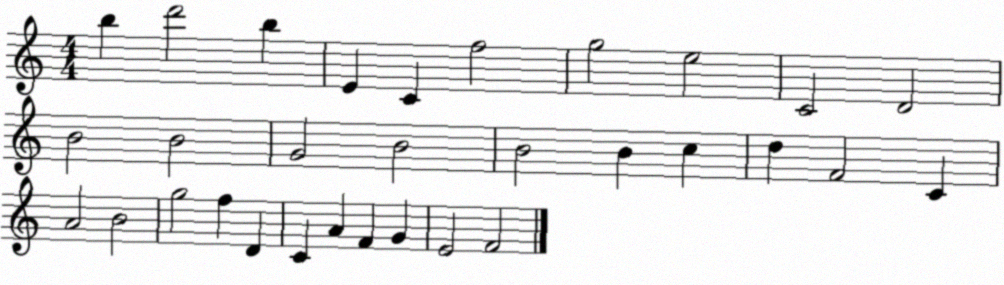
X:1
T:
M:4/4
L:1/8
K:C
b2 d'4 b2 | E2 C2 f4 | g4 e4 | C4 D4 |
B4 B4 | G4 B4 | B4 B2 c2 | d2 F4 C2 |
A4 B4 | g4 f2 D2 | C2 A2 F2 G2 | E4 F4 |]